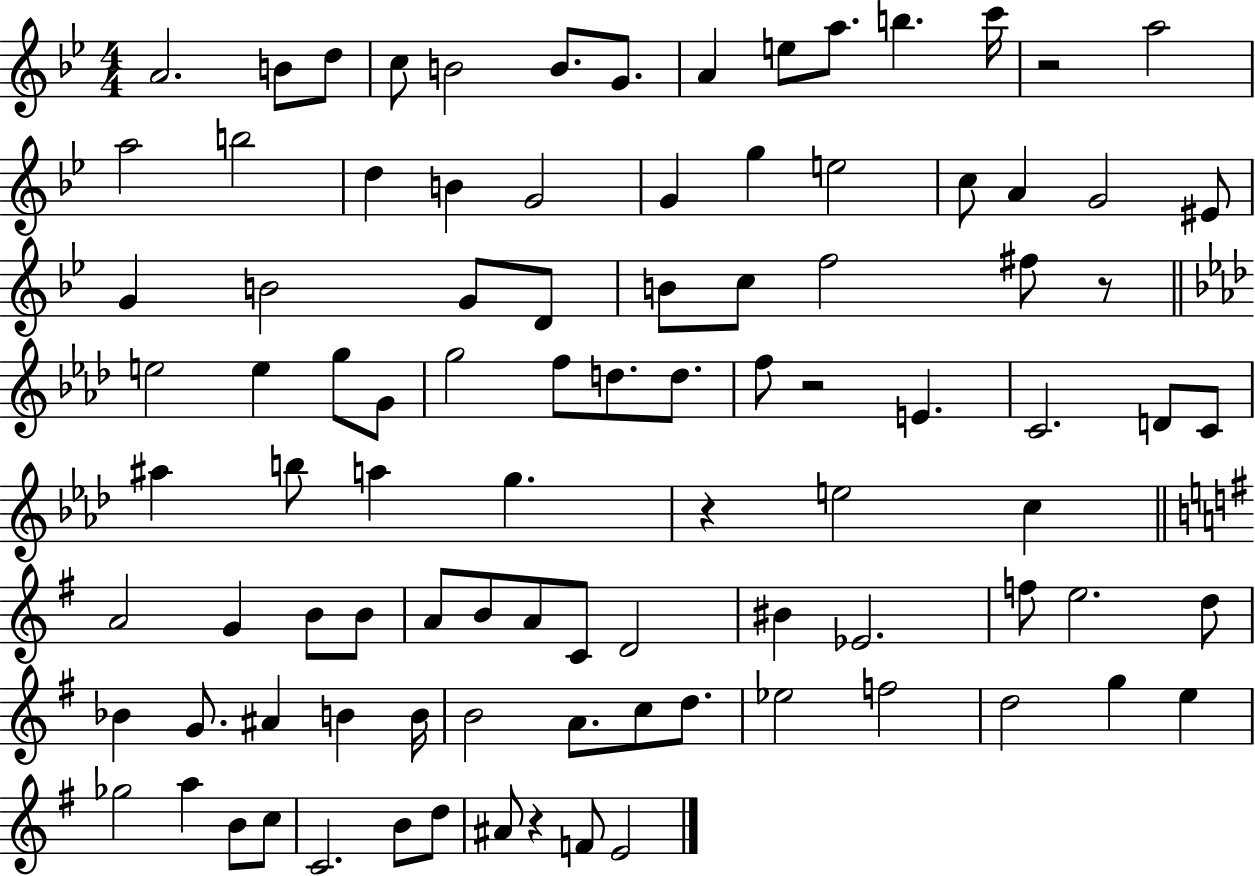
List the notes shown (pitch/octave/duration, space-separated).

A4/h. B4/e D5/e C5/e B4/h B4/e. G4/e. A4/q E5/e A5/e. B5/q. C6/s R/h A5/h A5/h B5/h D5/q B4/q G4/h G4/q G5/q E5/h C5/e A4/q G4/h E#4/e G4/q B4/h G4/e D4/e B4/e C5/e F5/h F#5/e R/e E5/h E5/q G5/e G4/e G5/h F5/e D5/e. D5/e. F5/e R/h E4/q. C4/h. D4/e C4/e A#5/q B5/e A5/q G5/q. R/q E5/h C5/q A4/h G4/q B4/e B4/e A4/e B4/e A4/e C4/e D4/h B#4/q Eb4/h. F5/e E5/h. D5/e Bb4/q G4/e. A#4/q B4/q B4/s B4/h A4/e. C5/e D5/e. Eb5/h F5/h D5/h G5/q E5/q Gb5/h A5/q B4/e C5/e C4/h. B4/e D5/e A#4/e R/q F4/e E4/h